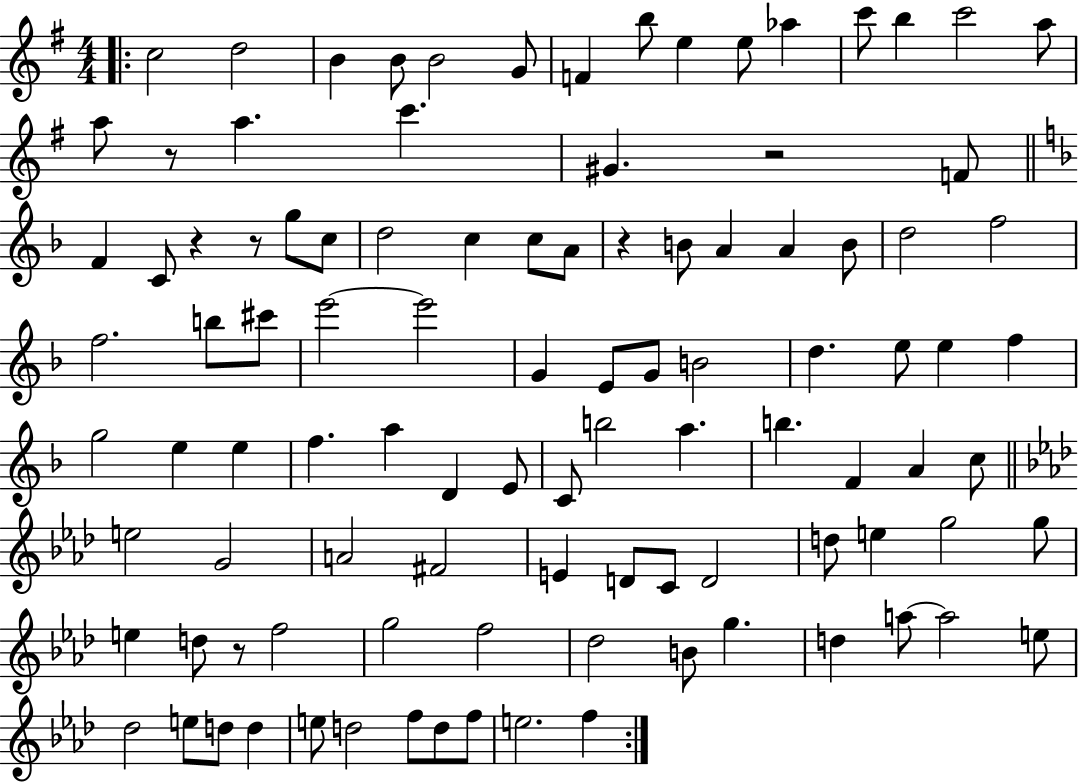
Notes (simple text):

C5/h D5/h B4/q B4/e B4/h G4/e F4/q B5/e E5/q E5/e Ab5/q C6/e B5/q C6/h A5/e A5/e R/e A5/q. C6/q. G#4/q. R/h F4/e F4/q C4/e R/q R/e G5/e C5/e D5/h C5/q C5/e A4/e R/q B4/e A4/q A4/q B4/e D5/h F5/h F5/h. B5/e C#6/e E6/h E6/h G4/q E4/e G4/e B4/h D5/q. E5/e E5/q F5/q G5/h E5/q E5/q F5/q. A5/q D4/q E4/e C4/e B5/h A5/q. B5/q. F4/q A4/q C5/e E5/h G4/h A4/h F#4/h E4/q D4/e C4/e D4/h D5/e E5/q G5/h G5/e E5/q D5/e R/e F5/h G5/h F5/h Db5/h B4/e G5/q. D5/q A5/e A5/h E5/e Db5/h E5/e D5/e D5/q E5/e D5/h F5/e D5/e F5/e E5/h. F5/q